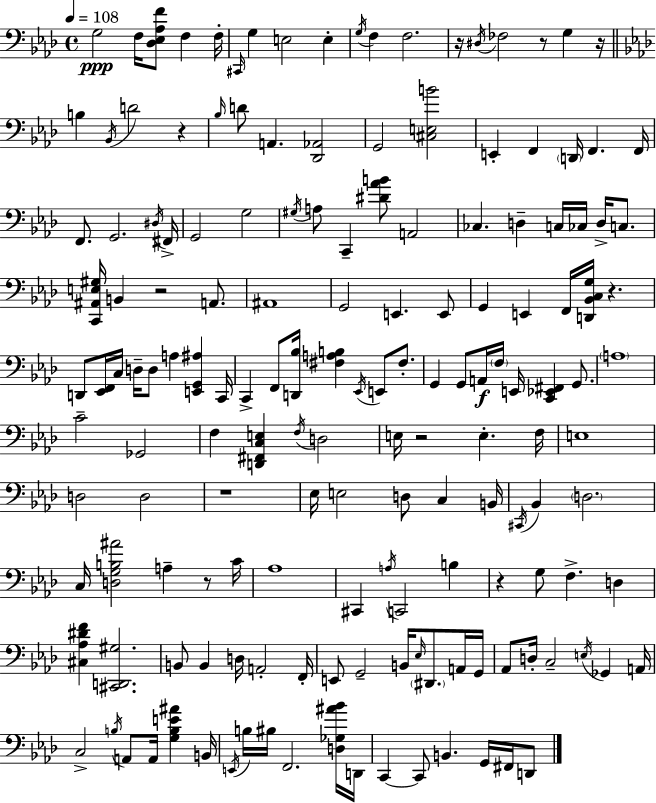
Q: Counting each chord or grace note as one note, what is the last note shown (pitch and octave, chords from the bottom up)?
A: D2